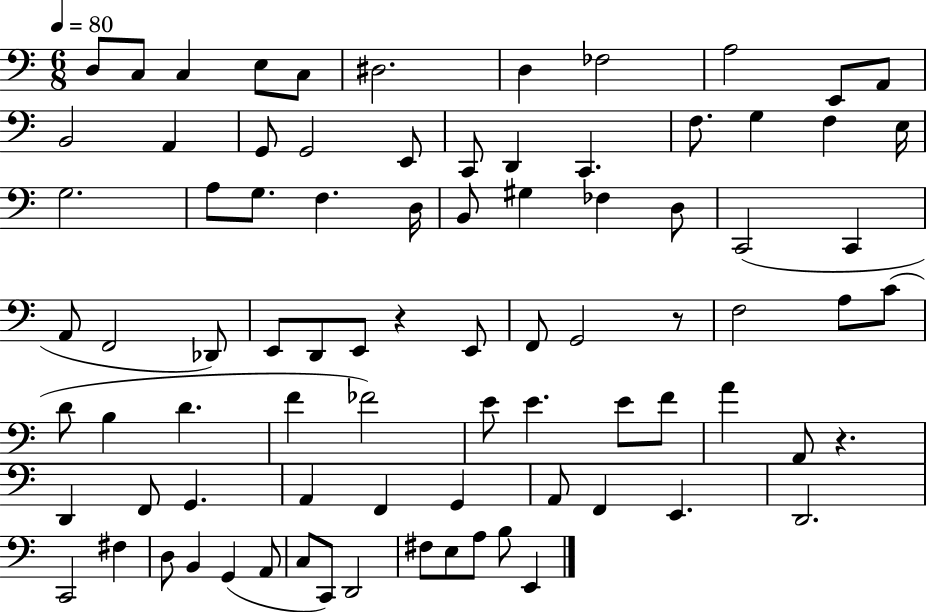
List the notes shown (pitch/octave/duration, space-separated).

D3/e C3/e C3/q E3/e C3/e D#3/h. D3/q Fb3/h A3/h E2/e A2/e B2/h A2/q G2/e G2/h E2/e C2/e D2/q C2/q. F3/e. G3/q F3/q E3/s G3/h. A3/e G3/e. F3/q. D3/s B2/e G#3/q Fb3/q D3/e C2/h C2/q A2/e F2/h Db2/e E2/e D2/e E2/e R/q E2/e F2/e G2/h R/e F3/h A3/e C4/e D4/e B3/q D4/q. F4/q Fb4/h E4/e E4/q. E4/e F4/e A4/q A2/e R/q. D2/q F2/e G2/q. A2/q F2/q G2/q A2/e F2/q E2/q. D2/h. C2/h F#3/q D3/e B2/q G2/q A2/e C3/e C2/e D2/h F#3/e E3/e A3/e B3/e E2/q